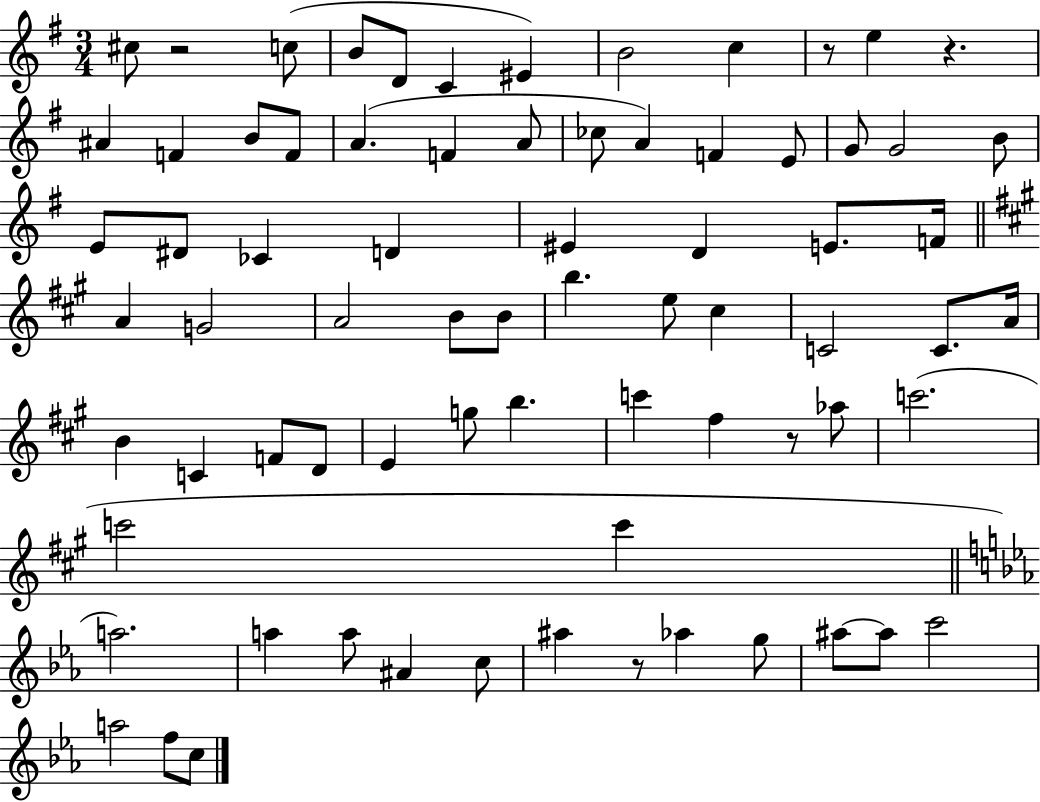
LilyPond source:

{
  \clef treble
  \numericTimeSignature
  \time 3/4
  \key g \major
  cis''8 r2 c''8( | b'8 d'8 c'4 eis'4) | b'2 c''4 | r8 e''4 r4. | \break ais'4 f'4 b'8 f'8 | a'4.( f'4 a'8 | ces''8 a'4) f'4 e'8 | g'8 g'2 b'8 | \break e'8 dis'8 ces'4 d'4 | eis'4 d'4 e'8. f'16 | \bar "||" \break \key a \major a'4 g'2 | a'2 b'8 b'8 | b''4. e''8 cis''4 | c'2 c'8. a'16 | \break b'4 c'4 f'8 d'8 | e'4 g''8 b''4. | c'''4 fis''4 r8 aes''8 | c'''2.( | \break c'''2 c'''4 | \bar "||" \break \key ees \major a''2.) | a''4 a''8 ais'4 c''8 | ais''4 r8 aes''4 g''8 | ais''8~ ais''8 c'''2 | \break a''2 f''8 c''8 | \bar "|."
}